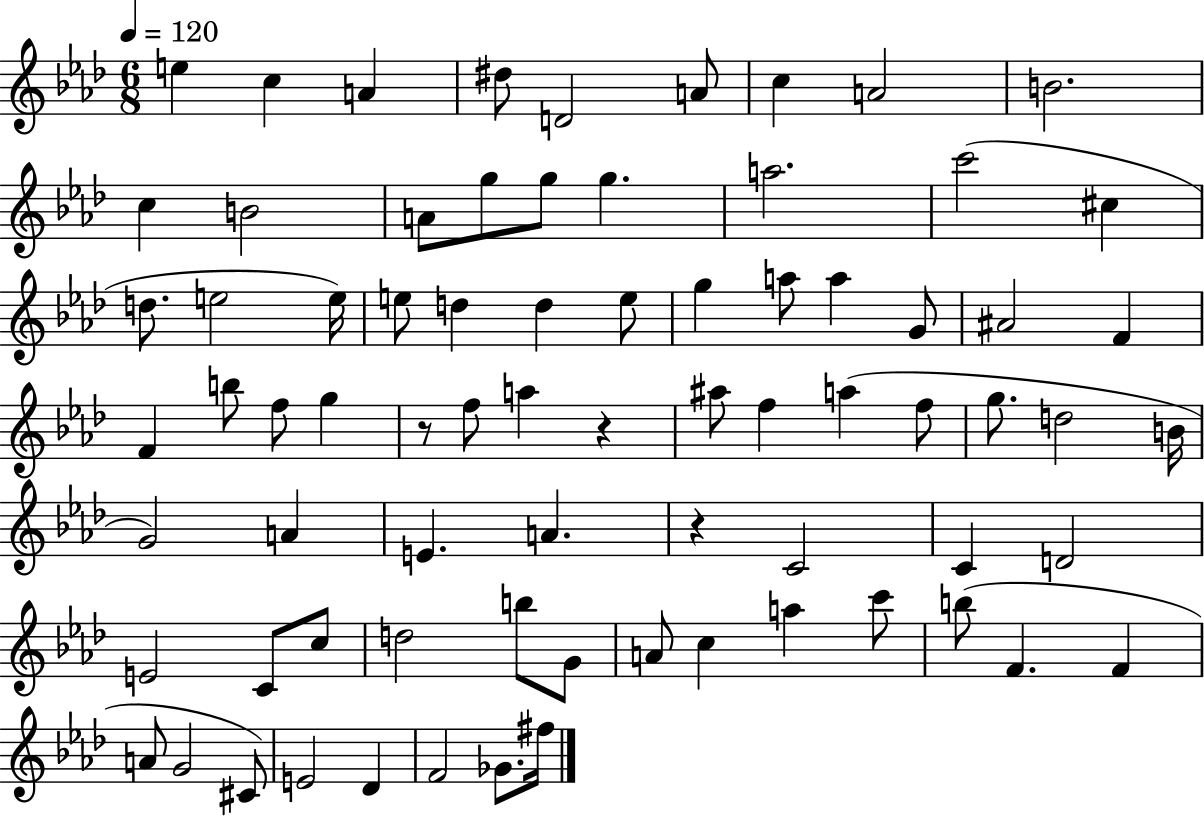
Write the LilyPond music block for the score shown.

{
  \clef treble
  \numericTimeSignature
  \time 6/8
  \key aes \major
  \tempo 4 = 120
  e''4 c''4 a'4 | dis''8 d'2 a'8 | c''4 a'2 | b'2. | \break c''4 b'2 | a'8 g''8 g''8 g''4. | a''2. | c'''2( cis''4 | \break d''8. e''2 e''16) | e''8 d''4 d''4 e''8 | g''4 a''8 a''4 g'8 | ais'2 f'4 | \break f'4 b''8 f''8 g''4 | r8 f''8 a''4 r4 | ais''8 f''4 a''4( f''8 | g''8. d''2 b'16 | \break g'2) a'4 | e'4. a'4. | r4 c'2 | c'4 d'2 | \break e'2 c'8 c''8 | d''2 b''8 g'8 | a'8 c''4 a''4 c'''8 | b''8( f'4. f'4 | \break a'8 g'2 cis'8) | e'2 des'4 | f'2 ges'8. fis''16 | \bar "|."
}